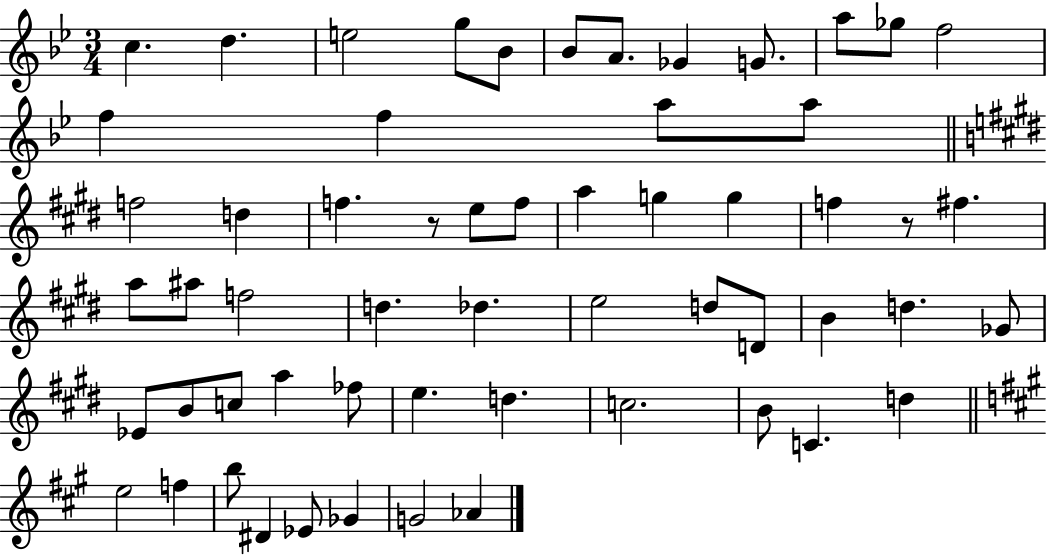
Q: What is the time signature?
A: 3/4